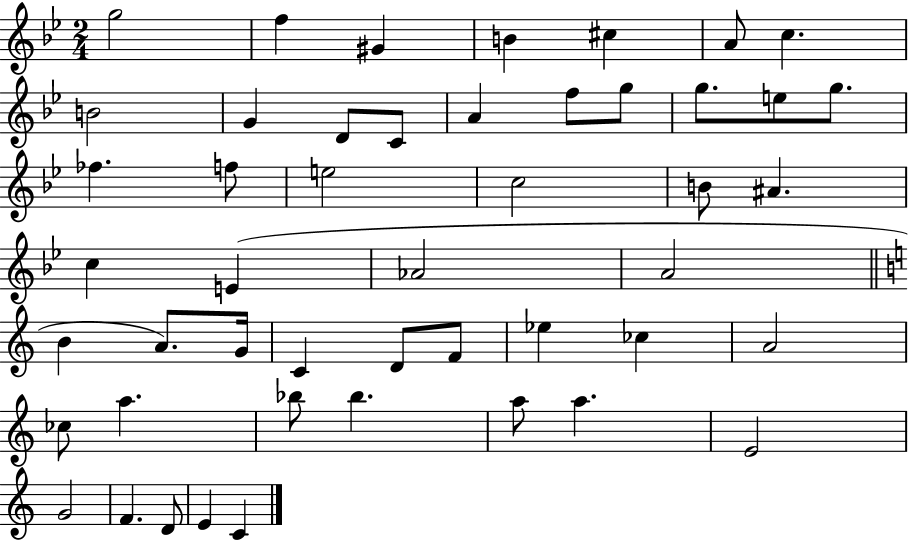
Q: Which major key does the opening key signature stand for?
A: Bb major